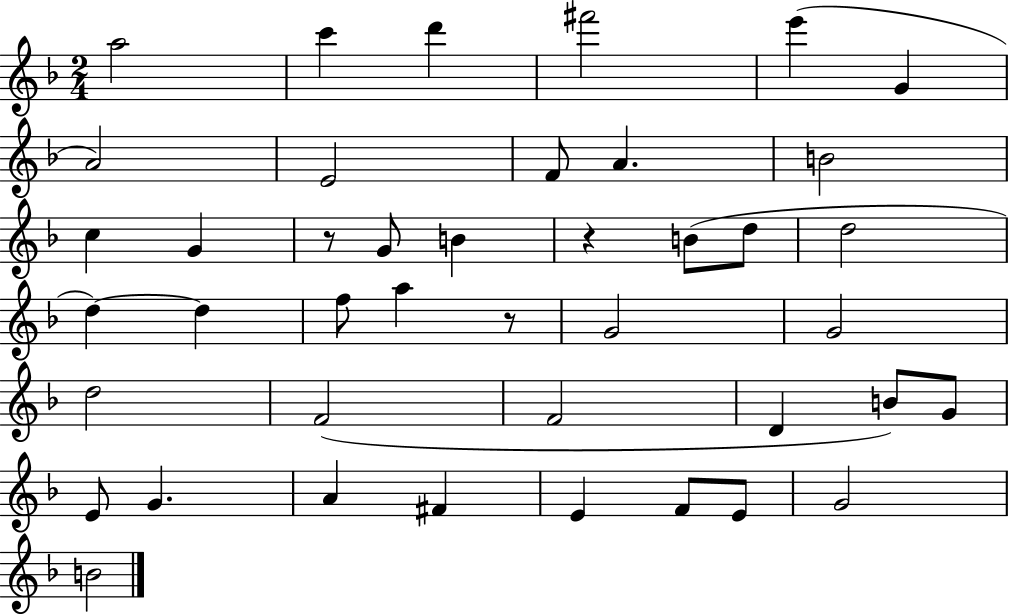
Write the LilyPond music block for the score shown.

{
  \clef treble
  \numericTimeSignature
  \time 2/4
  \key f \major
  a''2 | c'''4 d'''4 | fis'''2 | e'''4( g'4 | \break a'2) | e'2 | f'8 a'4. | b'2 | \break c''4 g'4 | r8 g'8 b'4 | r4 b'8( d''8 | d''2 | \break d''4~) d''4 | f''8 a''4 r8 | g'2 | g'2 | \break d''2 | f'2( | f'2 | d'4 b'8) g'8 | \break e'8 g'4. | a'4 fis'4 | e'4 f'8 e'8 | g'2 | \break b'2 | \bar "|."
}